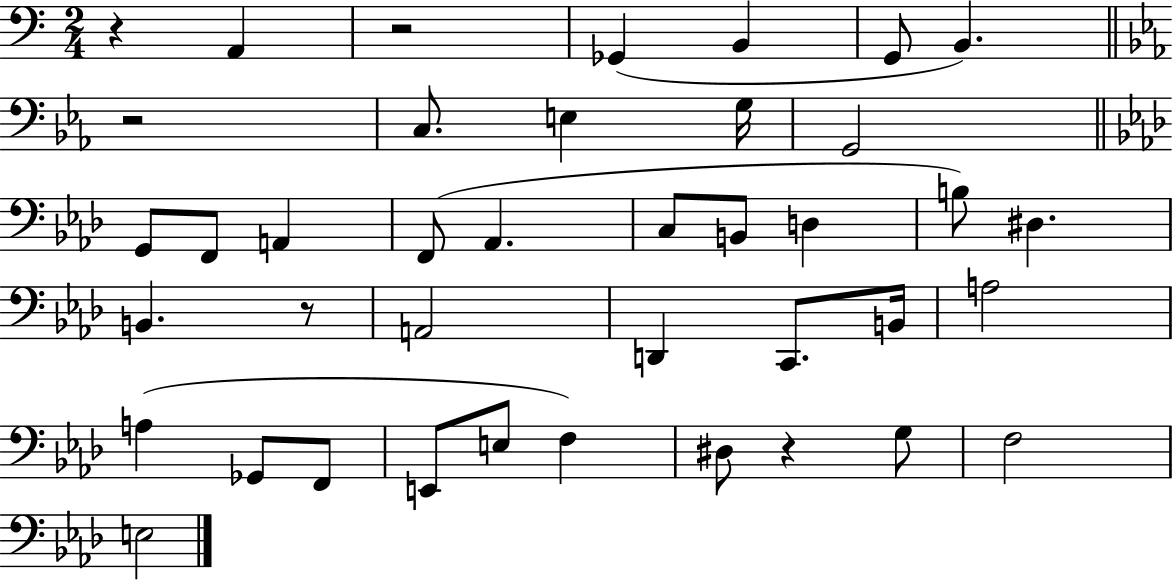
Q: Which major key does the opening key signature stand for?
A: C major